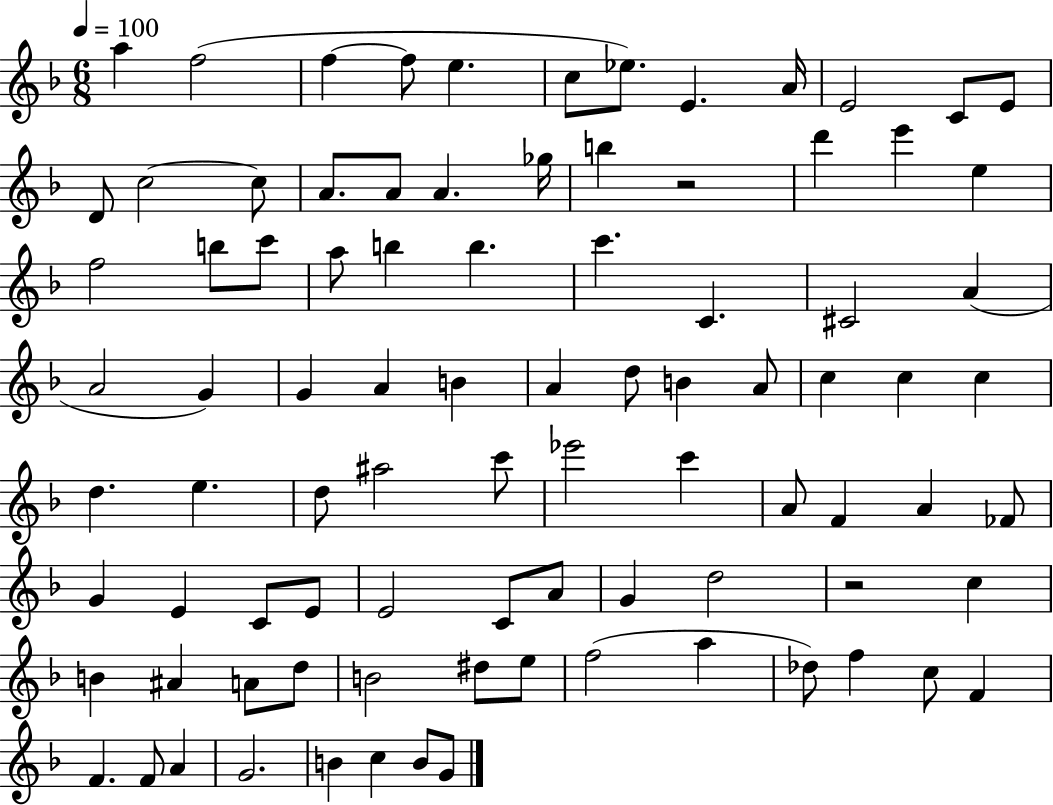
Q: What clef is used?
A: treble